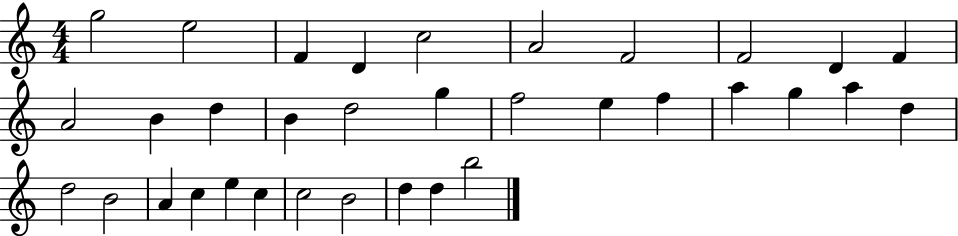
X:1
T:
M:4/4
L:1/8
K:C
g4 e4 | F2 D2 c4 | A4 F4 | F4 D2 F2 |
A4 B2 d2 | B2 d4 g2 | f4 e2 f2 | a2 g2 a2 d2 |
d4 B4 | A2 c2 e2 c2 | c4 B4 | d2 d2 b4 |]